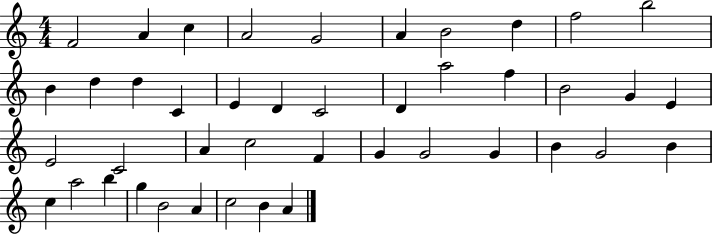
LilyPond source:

{
  \clef treble
  \numericTimeSignature
  \time 4/4
  \key c \major
  f'2 a'4 c''4 | a'2 g'2 | a'4 b'2 d''4 | f''2 b''2 | \break b'4 d''4 d''4 c'4 | e'4 d'4 c'2 | d'4 a''2 f''4 | b'2 g'4 e'4 | \break e'2 c'2 | a'4 c''2 f'4 | g'4 g'2 g'4 | b'4 g'2 b'4 | \break c''4 a''2 b''4 | g''4 b'2 a'4 | c''2 b'4 a'4 | \bar "|."
}